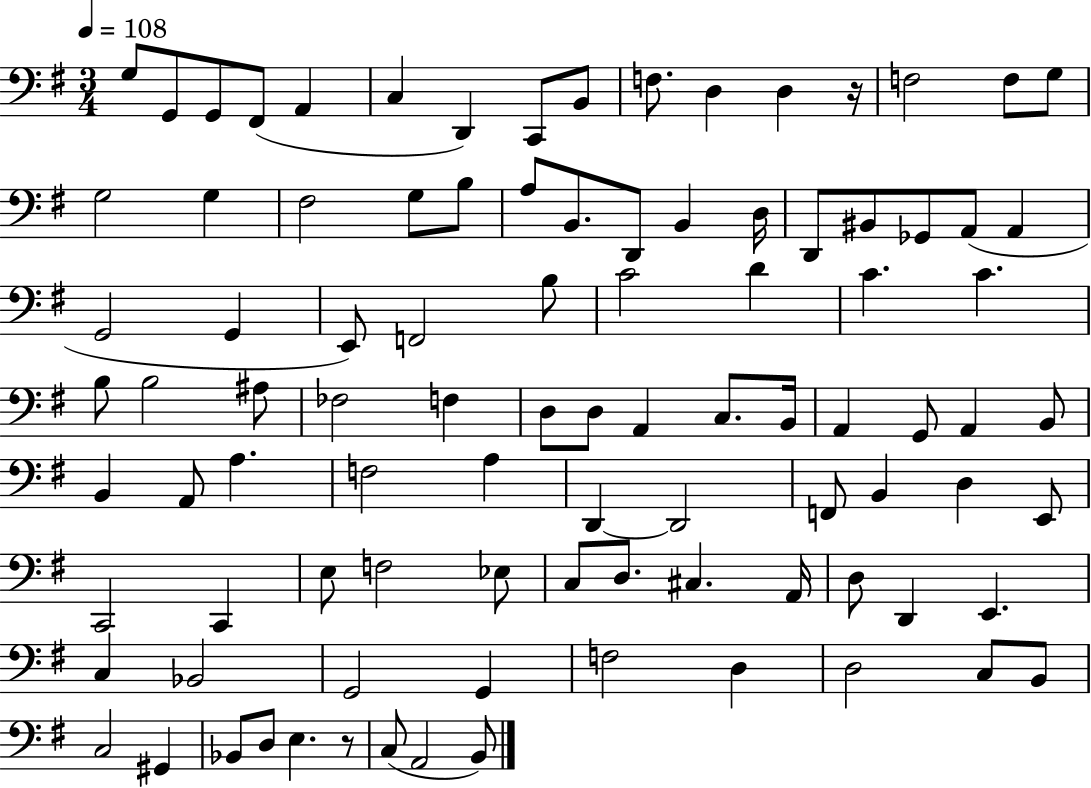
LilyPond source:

{
  \clef bass
  \numericTimeSignature
  \time 3/4
  \key g \major
  \tempo 4 = 108
  g8 g,8 g,8 fis,8( a,4 | c4 d,4) c,8 b,8 | f8. d4 d4 r16 | f2 f8 g8 | \break g2 g4 | fis2 g8 b8 | a8 b,8. d,8 b,4 d16 | d,8 bis,8 ges,8 a,8( a,4 | \break g,2 g,4 | e,8) f,2 b8 | c'2 d'4 | c'4. c'4. | \break b8 b2 ais8 | fes2 f4 | d8 d8 a,4 c8. b,16 | a,4 g,8 a,4 b,8 | \break b,4 a,8 a4. | f2 a4 | d,4~ d,2 | f,8 b,4 d4 e,8 | \break c,2 c,4 | e8 f2 ees8 | c8 d8. cis4. a,16 | d8 d,4 e,4. | \break c4 bes,2 | g,2 g,4 | f2 d4 | d2 c8 b,8 | \break c2 gis,4 | bes,8 d8 e4. r8 | c8( a,2 b,8) | \bar "|."
}